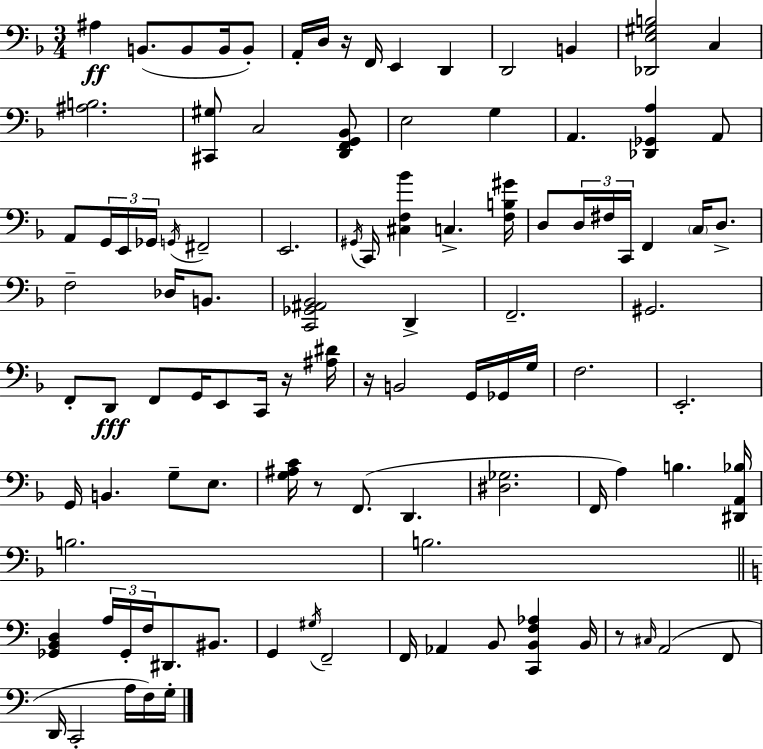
{
  \clef bass
  \numericTimeSignature
  \time 3/4
  \key f \major
  ais4\ff b,8.( b,8 b,16 b,8-.) | a,16-. d16 r16 f,16 e,4 d,4 | d,2 b,4 | <des, e gis b>2 c4 | \break <ais b>2. | <cis, gis>8 c2 <d, f, g, bes,>8 | e2 g4 | a,4. <des, ges, a>4 a,8 | \break a,8 \tuplet 3/2 { g,16 e,16 ges,16 } \acciaccatura { g,16 } fis,2-- | e,2. | \acciaccatura { gis,16 } c,16 <cis f bes'>4 c4.-> <f b gis'>16 | d8 \tuplet 3/2 { d16 fis16 c,16 } f,4 \parenthesize c16 d8.-> | \break f2-- des16 b,8. | <c, ges, ais, bes,>2 d,4-> | f,2.-- | gis,2. | \break f,8-. d,8\fff f,8 g,16 e,8 c,16 r16 <ais dis'>16 | r16 b,2 g,16 ges,16 g16 | f2. | e,2.-. | \break g,16 b,4. g8-- e8. | <g ais c'>16 r8 f,8.( d,4. | <dis ges>2. | f,16 a4) b4. <dis, a, bes>16 | \break b2. | b2. | \bar "||" \break \key c \major <ges, b, d>4 \tuplet 3/2 { a16 ges,16-. f16 } dis,8. bis,8. | g,4 \acciaccatura { gis16 } f,2-- | f,16 aes,4 b,8 <c, b, f aes>4 b,16 | r8 \grace { cis16 } a,2( f,8 | \break d,16 c,2-. a16 f16) g16-. | \bar "|."
}